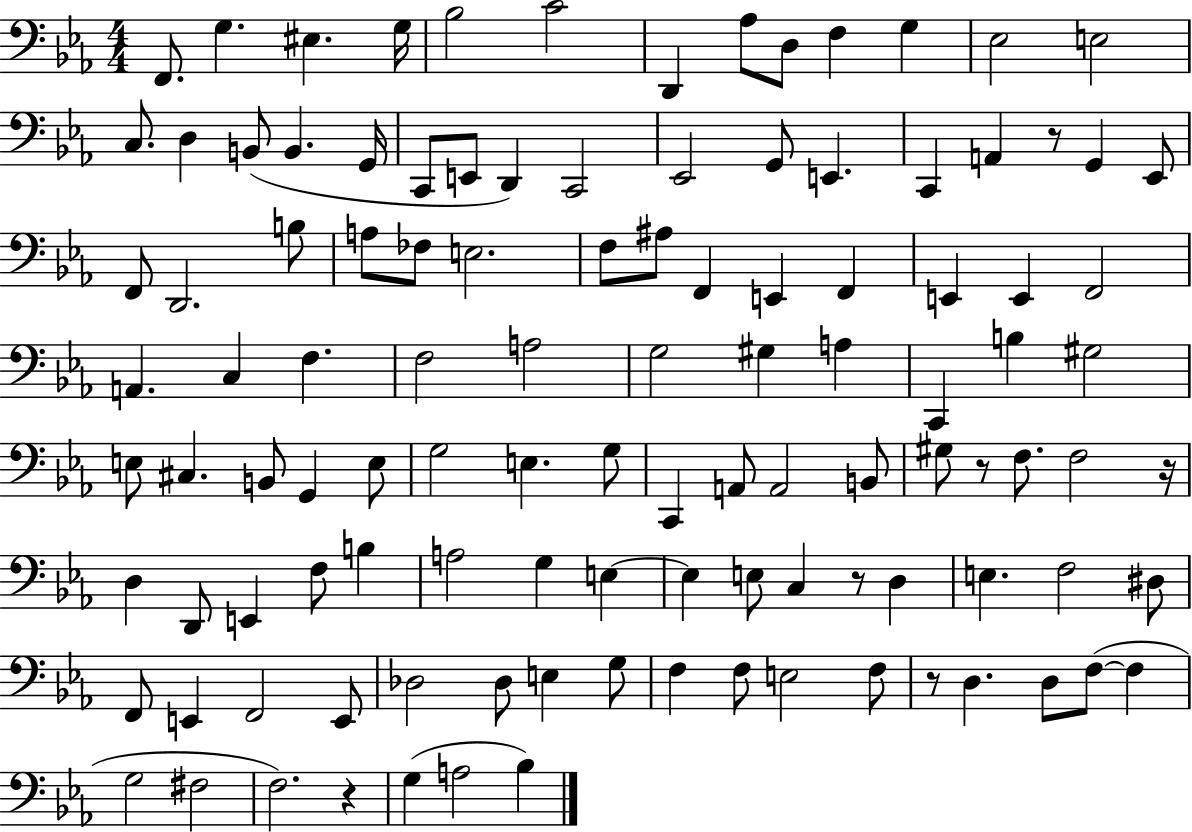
{
  \clef bass
  \numericTimeSignature
  \time 4/4
  \key ees \major
  f,8. g4. eis4. g16 | bes2 c'2 | d,4 aes8 d8 f4 g4 | ees2 e2 | \break c8. d4 b,8( b,4. g,16 | c,8 e,8 d,4) c,2 | ees,2 g,8 e,4. | c,4 a,4 r8 g,4 ees,8 | \break f,8 d,2. b8 | a8 fes8 e2. | f8 ais8 f,4 e,4 f,4 | e,4 e,4 f,2 | \break a,4. c4 f4. | f2 a2 | g2 gis4 a4 | c,4 b4 gis2 | \break e8 cis4. b,8 g,4 e8 | g2 e4. g8 | c,4 a,8 a,2 b,8 | gis8 r8 f8. f2 r16 | \break d4 d,8 e,4 f8 b4 | a2 g4 e4~ | e4 e8 c4 r8 d4 | e4. f2 dis8 | \break f,8 e,4 f,2 e,8 | des2 des8 e4 g8 | f4 f8 e2 f8 | r8 d4. d8 f8~( f4 | \break g2 fis2 | f2.) r4 | g4( a2 bes4) | \bar "|."
}